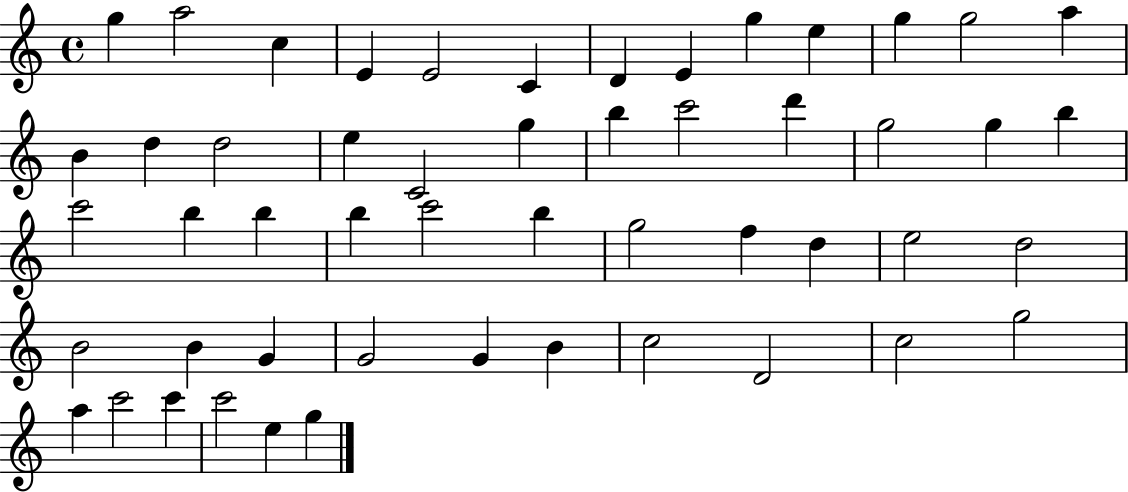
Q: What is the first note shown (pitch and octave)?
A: G5